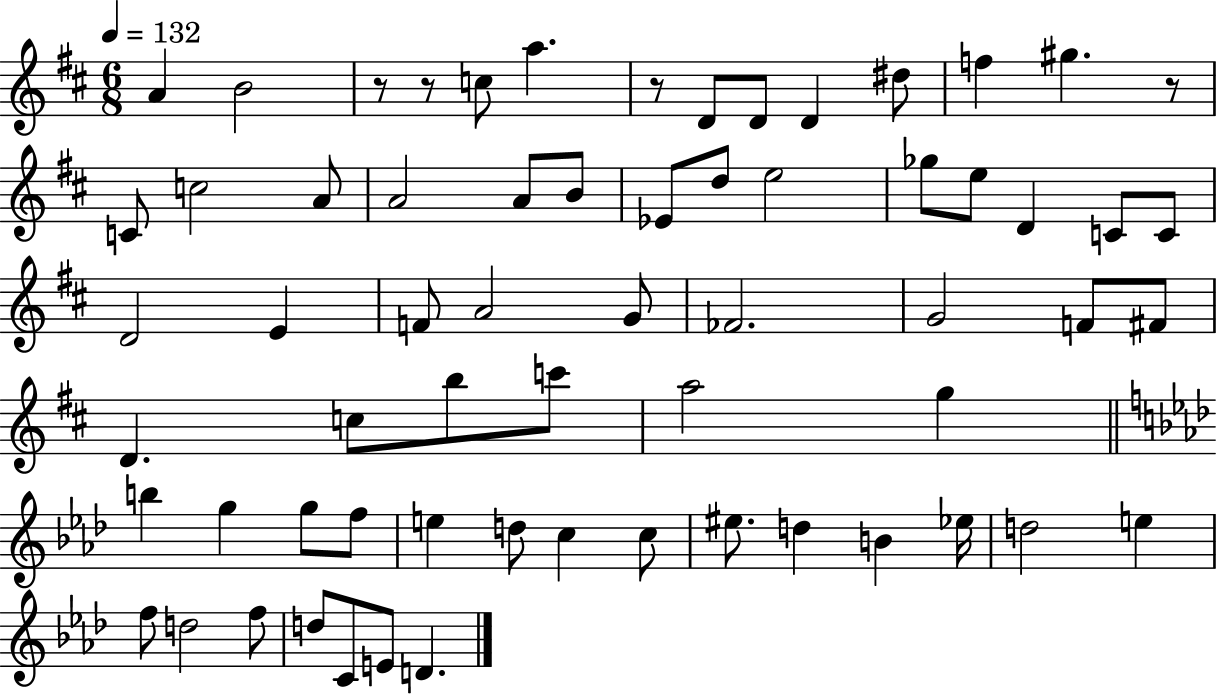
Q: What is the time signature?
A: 6/8